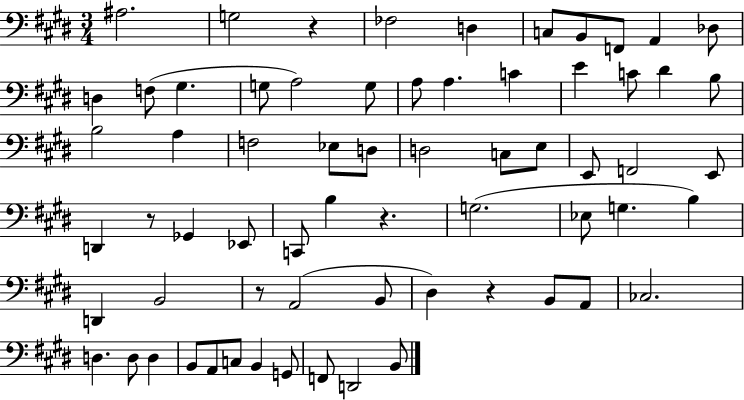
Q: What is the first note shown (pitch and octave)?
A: A#3